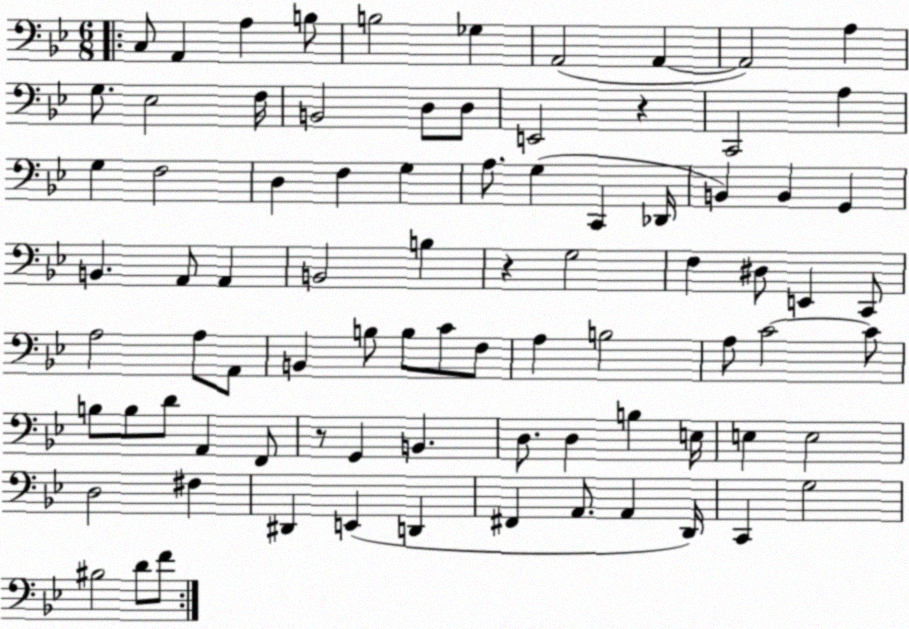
X:1
T:
M:6/8
L:1/8
K:Bb clef=bass
|: C, A,,2 A,2 =B, | =B,4 _G,2 | (A,,4 A,,2- | A,,4) A,2 |
G,3/2 E,4 F,/2 | =B,,4 D, D, | =E,,4 z2 | C,,4 A,2 |
G,2 F,4 | D,2 F,2 G,2 | A,3/2 (G,2 C,,2 _D,,/2 | =B,,2) =B,,2 G,,2 |
=B,,3 A,, A,,2 | =B,,4 =B,2 | z2 G,4 | F,2 ^D, =E,,2 C,, |
A,4 A, A,, | =B,,2 =B, =B, C F, | A,2 =B,4 | A, C4- C |
=B, =B, D A,,2 F,, | z G,,2 =B,,3 | D,3/2 D,2 =B,2 =E,/2 | =E,2 =E,4 |
D,4 ^F,2 | ^D,,2 (=E,,2 =D,,2 | ^F,,2 A,,3/2 A,,2 D,,/2) | C,,2 G,4 |
^B,4 D F :|